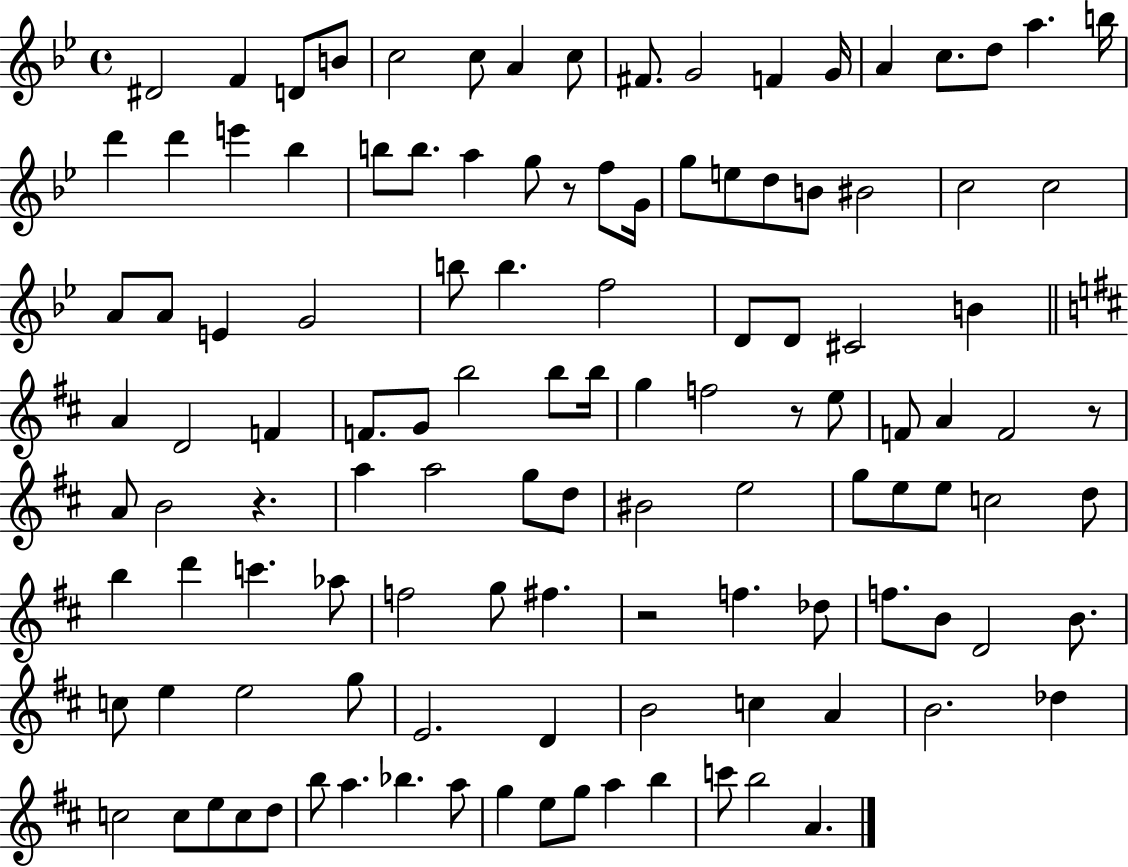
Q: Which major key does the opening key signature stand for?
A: Bb major